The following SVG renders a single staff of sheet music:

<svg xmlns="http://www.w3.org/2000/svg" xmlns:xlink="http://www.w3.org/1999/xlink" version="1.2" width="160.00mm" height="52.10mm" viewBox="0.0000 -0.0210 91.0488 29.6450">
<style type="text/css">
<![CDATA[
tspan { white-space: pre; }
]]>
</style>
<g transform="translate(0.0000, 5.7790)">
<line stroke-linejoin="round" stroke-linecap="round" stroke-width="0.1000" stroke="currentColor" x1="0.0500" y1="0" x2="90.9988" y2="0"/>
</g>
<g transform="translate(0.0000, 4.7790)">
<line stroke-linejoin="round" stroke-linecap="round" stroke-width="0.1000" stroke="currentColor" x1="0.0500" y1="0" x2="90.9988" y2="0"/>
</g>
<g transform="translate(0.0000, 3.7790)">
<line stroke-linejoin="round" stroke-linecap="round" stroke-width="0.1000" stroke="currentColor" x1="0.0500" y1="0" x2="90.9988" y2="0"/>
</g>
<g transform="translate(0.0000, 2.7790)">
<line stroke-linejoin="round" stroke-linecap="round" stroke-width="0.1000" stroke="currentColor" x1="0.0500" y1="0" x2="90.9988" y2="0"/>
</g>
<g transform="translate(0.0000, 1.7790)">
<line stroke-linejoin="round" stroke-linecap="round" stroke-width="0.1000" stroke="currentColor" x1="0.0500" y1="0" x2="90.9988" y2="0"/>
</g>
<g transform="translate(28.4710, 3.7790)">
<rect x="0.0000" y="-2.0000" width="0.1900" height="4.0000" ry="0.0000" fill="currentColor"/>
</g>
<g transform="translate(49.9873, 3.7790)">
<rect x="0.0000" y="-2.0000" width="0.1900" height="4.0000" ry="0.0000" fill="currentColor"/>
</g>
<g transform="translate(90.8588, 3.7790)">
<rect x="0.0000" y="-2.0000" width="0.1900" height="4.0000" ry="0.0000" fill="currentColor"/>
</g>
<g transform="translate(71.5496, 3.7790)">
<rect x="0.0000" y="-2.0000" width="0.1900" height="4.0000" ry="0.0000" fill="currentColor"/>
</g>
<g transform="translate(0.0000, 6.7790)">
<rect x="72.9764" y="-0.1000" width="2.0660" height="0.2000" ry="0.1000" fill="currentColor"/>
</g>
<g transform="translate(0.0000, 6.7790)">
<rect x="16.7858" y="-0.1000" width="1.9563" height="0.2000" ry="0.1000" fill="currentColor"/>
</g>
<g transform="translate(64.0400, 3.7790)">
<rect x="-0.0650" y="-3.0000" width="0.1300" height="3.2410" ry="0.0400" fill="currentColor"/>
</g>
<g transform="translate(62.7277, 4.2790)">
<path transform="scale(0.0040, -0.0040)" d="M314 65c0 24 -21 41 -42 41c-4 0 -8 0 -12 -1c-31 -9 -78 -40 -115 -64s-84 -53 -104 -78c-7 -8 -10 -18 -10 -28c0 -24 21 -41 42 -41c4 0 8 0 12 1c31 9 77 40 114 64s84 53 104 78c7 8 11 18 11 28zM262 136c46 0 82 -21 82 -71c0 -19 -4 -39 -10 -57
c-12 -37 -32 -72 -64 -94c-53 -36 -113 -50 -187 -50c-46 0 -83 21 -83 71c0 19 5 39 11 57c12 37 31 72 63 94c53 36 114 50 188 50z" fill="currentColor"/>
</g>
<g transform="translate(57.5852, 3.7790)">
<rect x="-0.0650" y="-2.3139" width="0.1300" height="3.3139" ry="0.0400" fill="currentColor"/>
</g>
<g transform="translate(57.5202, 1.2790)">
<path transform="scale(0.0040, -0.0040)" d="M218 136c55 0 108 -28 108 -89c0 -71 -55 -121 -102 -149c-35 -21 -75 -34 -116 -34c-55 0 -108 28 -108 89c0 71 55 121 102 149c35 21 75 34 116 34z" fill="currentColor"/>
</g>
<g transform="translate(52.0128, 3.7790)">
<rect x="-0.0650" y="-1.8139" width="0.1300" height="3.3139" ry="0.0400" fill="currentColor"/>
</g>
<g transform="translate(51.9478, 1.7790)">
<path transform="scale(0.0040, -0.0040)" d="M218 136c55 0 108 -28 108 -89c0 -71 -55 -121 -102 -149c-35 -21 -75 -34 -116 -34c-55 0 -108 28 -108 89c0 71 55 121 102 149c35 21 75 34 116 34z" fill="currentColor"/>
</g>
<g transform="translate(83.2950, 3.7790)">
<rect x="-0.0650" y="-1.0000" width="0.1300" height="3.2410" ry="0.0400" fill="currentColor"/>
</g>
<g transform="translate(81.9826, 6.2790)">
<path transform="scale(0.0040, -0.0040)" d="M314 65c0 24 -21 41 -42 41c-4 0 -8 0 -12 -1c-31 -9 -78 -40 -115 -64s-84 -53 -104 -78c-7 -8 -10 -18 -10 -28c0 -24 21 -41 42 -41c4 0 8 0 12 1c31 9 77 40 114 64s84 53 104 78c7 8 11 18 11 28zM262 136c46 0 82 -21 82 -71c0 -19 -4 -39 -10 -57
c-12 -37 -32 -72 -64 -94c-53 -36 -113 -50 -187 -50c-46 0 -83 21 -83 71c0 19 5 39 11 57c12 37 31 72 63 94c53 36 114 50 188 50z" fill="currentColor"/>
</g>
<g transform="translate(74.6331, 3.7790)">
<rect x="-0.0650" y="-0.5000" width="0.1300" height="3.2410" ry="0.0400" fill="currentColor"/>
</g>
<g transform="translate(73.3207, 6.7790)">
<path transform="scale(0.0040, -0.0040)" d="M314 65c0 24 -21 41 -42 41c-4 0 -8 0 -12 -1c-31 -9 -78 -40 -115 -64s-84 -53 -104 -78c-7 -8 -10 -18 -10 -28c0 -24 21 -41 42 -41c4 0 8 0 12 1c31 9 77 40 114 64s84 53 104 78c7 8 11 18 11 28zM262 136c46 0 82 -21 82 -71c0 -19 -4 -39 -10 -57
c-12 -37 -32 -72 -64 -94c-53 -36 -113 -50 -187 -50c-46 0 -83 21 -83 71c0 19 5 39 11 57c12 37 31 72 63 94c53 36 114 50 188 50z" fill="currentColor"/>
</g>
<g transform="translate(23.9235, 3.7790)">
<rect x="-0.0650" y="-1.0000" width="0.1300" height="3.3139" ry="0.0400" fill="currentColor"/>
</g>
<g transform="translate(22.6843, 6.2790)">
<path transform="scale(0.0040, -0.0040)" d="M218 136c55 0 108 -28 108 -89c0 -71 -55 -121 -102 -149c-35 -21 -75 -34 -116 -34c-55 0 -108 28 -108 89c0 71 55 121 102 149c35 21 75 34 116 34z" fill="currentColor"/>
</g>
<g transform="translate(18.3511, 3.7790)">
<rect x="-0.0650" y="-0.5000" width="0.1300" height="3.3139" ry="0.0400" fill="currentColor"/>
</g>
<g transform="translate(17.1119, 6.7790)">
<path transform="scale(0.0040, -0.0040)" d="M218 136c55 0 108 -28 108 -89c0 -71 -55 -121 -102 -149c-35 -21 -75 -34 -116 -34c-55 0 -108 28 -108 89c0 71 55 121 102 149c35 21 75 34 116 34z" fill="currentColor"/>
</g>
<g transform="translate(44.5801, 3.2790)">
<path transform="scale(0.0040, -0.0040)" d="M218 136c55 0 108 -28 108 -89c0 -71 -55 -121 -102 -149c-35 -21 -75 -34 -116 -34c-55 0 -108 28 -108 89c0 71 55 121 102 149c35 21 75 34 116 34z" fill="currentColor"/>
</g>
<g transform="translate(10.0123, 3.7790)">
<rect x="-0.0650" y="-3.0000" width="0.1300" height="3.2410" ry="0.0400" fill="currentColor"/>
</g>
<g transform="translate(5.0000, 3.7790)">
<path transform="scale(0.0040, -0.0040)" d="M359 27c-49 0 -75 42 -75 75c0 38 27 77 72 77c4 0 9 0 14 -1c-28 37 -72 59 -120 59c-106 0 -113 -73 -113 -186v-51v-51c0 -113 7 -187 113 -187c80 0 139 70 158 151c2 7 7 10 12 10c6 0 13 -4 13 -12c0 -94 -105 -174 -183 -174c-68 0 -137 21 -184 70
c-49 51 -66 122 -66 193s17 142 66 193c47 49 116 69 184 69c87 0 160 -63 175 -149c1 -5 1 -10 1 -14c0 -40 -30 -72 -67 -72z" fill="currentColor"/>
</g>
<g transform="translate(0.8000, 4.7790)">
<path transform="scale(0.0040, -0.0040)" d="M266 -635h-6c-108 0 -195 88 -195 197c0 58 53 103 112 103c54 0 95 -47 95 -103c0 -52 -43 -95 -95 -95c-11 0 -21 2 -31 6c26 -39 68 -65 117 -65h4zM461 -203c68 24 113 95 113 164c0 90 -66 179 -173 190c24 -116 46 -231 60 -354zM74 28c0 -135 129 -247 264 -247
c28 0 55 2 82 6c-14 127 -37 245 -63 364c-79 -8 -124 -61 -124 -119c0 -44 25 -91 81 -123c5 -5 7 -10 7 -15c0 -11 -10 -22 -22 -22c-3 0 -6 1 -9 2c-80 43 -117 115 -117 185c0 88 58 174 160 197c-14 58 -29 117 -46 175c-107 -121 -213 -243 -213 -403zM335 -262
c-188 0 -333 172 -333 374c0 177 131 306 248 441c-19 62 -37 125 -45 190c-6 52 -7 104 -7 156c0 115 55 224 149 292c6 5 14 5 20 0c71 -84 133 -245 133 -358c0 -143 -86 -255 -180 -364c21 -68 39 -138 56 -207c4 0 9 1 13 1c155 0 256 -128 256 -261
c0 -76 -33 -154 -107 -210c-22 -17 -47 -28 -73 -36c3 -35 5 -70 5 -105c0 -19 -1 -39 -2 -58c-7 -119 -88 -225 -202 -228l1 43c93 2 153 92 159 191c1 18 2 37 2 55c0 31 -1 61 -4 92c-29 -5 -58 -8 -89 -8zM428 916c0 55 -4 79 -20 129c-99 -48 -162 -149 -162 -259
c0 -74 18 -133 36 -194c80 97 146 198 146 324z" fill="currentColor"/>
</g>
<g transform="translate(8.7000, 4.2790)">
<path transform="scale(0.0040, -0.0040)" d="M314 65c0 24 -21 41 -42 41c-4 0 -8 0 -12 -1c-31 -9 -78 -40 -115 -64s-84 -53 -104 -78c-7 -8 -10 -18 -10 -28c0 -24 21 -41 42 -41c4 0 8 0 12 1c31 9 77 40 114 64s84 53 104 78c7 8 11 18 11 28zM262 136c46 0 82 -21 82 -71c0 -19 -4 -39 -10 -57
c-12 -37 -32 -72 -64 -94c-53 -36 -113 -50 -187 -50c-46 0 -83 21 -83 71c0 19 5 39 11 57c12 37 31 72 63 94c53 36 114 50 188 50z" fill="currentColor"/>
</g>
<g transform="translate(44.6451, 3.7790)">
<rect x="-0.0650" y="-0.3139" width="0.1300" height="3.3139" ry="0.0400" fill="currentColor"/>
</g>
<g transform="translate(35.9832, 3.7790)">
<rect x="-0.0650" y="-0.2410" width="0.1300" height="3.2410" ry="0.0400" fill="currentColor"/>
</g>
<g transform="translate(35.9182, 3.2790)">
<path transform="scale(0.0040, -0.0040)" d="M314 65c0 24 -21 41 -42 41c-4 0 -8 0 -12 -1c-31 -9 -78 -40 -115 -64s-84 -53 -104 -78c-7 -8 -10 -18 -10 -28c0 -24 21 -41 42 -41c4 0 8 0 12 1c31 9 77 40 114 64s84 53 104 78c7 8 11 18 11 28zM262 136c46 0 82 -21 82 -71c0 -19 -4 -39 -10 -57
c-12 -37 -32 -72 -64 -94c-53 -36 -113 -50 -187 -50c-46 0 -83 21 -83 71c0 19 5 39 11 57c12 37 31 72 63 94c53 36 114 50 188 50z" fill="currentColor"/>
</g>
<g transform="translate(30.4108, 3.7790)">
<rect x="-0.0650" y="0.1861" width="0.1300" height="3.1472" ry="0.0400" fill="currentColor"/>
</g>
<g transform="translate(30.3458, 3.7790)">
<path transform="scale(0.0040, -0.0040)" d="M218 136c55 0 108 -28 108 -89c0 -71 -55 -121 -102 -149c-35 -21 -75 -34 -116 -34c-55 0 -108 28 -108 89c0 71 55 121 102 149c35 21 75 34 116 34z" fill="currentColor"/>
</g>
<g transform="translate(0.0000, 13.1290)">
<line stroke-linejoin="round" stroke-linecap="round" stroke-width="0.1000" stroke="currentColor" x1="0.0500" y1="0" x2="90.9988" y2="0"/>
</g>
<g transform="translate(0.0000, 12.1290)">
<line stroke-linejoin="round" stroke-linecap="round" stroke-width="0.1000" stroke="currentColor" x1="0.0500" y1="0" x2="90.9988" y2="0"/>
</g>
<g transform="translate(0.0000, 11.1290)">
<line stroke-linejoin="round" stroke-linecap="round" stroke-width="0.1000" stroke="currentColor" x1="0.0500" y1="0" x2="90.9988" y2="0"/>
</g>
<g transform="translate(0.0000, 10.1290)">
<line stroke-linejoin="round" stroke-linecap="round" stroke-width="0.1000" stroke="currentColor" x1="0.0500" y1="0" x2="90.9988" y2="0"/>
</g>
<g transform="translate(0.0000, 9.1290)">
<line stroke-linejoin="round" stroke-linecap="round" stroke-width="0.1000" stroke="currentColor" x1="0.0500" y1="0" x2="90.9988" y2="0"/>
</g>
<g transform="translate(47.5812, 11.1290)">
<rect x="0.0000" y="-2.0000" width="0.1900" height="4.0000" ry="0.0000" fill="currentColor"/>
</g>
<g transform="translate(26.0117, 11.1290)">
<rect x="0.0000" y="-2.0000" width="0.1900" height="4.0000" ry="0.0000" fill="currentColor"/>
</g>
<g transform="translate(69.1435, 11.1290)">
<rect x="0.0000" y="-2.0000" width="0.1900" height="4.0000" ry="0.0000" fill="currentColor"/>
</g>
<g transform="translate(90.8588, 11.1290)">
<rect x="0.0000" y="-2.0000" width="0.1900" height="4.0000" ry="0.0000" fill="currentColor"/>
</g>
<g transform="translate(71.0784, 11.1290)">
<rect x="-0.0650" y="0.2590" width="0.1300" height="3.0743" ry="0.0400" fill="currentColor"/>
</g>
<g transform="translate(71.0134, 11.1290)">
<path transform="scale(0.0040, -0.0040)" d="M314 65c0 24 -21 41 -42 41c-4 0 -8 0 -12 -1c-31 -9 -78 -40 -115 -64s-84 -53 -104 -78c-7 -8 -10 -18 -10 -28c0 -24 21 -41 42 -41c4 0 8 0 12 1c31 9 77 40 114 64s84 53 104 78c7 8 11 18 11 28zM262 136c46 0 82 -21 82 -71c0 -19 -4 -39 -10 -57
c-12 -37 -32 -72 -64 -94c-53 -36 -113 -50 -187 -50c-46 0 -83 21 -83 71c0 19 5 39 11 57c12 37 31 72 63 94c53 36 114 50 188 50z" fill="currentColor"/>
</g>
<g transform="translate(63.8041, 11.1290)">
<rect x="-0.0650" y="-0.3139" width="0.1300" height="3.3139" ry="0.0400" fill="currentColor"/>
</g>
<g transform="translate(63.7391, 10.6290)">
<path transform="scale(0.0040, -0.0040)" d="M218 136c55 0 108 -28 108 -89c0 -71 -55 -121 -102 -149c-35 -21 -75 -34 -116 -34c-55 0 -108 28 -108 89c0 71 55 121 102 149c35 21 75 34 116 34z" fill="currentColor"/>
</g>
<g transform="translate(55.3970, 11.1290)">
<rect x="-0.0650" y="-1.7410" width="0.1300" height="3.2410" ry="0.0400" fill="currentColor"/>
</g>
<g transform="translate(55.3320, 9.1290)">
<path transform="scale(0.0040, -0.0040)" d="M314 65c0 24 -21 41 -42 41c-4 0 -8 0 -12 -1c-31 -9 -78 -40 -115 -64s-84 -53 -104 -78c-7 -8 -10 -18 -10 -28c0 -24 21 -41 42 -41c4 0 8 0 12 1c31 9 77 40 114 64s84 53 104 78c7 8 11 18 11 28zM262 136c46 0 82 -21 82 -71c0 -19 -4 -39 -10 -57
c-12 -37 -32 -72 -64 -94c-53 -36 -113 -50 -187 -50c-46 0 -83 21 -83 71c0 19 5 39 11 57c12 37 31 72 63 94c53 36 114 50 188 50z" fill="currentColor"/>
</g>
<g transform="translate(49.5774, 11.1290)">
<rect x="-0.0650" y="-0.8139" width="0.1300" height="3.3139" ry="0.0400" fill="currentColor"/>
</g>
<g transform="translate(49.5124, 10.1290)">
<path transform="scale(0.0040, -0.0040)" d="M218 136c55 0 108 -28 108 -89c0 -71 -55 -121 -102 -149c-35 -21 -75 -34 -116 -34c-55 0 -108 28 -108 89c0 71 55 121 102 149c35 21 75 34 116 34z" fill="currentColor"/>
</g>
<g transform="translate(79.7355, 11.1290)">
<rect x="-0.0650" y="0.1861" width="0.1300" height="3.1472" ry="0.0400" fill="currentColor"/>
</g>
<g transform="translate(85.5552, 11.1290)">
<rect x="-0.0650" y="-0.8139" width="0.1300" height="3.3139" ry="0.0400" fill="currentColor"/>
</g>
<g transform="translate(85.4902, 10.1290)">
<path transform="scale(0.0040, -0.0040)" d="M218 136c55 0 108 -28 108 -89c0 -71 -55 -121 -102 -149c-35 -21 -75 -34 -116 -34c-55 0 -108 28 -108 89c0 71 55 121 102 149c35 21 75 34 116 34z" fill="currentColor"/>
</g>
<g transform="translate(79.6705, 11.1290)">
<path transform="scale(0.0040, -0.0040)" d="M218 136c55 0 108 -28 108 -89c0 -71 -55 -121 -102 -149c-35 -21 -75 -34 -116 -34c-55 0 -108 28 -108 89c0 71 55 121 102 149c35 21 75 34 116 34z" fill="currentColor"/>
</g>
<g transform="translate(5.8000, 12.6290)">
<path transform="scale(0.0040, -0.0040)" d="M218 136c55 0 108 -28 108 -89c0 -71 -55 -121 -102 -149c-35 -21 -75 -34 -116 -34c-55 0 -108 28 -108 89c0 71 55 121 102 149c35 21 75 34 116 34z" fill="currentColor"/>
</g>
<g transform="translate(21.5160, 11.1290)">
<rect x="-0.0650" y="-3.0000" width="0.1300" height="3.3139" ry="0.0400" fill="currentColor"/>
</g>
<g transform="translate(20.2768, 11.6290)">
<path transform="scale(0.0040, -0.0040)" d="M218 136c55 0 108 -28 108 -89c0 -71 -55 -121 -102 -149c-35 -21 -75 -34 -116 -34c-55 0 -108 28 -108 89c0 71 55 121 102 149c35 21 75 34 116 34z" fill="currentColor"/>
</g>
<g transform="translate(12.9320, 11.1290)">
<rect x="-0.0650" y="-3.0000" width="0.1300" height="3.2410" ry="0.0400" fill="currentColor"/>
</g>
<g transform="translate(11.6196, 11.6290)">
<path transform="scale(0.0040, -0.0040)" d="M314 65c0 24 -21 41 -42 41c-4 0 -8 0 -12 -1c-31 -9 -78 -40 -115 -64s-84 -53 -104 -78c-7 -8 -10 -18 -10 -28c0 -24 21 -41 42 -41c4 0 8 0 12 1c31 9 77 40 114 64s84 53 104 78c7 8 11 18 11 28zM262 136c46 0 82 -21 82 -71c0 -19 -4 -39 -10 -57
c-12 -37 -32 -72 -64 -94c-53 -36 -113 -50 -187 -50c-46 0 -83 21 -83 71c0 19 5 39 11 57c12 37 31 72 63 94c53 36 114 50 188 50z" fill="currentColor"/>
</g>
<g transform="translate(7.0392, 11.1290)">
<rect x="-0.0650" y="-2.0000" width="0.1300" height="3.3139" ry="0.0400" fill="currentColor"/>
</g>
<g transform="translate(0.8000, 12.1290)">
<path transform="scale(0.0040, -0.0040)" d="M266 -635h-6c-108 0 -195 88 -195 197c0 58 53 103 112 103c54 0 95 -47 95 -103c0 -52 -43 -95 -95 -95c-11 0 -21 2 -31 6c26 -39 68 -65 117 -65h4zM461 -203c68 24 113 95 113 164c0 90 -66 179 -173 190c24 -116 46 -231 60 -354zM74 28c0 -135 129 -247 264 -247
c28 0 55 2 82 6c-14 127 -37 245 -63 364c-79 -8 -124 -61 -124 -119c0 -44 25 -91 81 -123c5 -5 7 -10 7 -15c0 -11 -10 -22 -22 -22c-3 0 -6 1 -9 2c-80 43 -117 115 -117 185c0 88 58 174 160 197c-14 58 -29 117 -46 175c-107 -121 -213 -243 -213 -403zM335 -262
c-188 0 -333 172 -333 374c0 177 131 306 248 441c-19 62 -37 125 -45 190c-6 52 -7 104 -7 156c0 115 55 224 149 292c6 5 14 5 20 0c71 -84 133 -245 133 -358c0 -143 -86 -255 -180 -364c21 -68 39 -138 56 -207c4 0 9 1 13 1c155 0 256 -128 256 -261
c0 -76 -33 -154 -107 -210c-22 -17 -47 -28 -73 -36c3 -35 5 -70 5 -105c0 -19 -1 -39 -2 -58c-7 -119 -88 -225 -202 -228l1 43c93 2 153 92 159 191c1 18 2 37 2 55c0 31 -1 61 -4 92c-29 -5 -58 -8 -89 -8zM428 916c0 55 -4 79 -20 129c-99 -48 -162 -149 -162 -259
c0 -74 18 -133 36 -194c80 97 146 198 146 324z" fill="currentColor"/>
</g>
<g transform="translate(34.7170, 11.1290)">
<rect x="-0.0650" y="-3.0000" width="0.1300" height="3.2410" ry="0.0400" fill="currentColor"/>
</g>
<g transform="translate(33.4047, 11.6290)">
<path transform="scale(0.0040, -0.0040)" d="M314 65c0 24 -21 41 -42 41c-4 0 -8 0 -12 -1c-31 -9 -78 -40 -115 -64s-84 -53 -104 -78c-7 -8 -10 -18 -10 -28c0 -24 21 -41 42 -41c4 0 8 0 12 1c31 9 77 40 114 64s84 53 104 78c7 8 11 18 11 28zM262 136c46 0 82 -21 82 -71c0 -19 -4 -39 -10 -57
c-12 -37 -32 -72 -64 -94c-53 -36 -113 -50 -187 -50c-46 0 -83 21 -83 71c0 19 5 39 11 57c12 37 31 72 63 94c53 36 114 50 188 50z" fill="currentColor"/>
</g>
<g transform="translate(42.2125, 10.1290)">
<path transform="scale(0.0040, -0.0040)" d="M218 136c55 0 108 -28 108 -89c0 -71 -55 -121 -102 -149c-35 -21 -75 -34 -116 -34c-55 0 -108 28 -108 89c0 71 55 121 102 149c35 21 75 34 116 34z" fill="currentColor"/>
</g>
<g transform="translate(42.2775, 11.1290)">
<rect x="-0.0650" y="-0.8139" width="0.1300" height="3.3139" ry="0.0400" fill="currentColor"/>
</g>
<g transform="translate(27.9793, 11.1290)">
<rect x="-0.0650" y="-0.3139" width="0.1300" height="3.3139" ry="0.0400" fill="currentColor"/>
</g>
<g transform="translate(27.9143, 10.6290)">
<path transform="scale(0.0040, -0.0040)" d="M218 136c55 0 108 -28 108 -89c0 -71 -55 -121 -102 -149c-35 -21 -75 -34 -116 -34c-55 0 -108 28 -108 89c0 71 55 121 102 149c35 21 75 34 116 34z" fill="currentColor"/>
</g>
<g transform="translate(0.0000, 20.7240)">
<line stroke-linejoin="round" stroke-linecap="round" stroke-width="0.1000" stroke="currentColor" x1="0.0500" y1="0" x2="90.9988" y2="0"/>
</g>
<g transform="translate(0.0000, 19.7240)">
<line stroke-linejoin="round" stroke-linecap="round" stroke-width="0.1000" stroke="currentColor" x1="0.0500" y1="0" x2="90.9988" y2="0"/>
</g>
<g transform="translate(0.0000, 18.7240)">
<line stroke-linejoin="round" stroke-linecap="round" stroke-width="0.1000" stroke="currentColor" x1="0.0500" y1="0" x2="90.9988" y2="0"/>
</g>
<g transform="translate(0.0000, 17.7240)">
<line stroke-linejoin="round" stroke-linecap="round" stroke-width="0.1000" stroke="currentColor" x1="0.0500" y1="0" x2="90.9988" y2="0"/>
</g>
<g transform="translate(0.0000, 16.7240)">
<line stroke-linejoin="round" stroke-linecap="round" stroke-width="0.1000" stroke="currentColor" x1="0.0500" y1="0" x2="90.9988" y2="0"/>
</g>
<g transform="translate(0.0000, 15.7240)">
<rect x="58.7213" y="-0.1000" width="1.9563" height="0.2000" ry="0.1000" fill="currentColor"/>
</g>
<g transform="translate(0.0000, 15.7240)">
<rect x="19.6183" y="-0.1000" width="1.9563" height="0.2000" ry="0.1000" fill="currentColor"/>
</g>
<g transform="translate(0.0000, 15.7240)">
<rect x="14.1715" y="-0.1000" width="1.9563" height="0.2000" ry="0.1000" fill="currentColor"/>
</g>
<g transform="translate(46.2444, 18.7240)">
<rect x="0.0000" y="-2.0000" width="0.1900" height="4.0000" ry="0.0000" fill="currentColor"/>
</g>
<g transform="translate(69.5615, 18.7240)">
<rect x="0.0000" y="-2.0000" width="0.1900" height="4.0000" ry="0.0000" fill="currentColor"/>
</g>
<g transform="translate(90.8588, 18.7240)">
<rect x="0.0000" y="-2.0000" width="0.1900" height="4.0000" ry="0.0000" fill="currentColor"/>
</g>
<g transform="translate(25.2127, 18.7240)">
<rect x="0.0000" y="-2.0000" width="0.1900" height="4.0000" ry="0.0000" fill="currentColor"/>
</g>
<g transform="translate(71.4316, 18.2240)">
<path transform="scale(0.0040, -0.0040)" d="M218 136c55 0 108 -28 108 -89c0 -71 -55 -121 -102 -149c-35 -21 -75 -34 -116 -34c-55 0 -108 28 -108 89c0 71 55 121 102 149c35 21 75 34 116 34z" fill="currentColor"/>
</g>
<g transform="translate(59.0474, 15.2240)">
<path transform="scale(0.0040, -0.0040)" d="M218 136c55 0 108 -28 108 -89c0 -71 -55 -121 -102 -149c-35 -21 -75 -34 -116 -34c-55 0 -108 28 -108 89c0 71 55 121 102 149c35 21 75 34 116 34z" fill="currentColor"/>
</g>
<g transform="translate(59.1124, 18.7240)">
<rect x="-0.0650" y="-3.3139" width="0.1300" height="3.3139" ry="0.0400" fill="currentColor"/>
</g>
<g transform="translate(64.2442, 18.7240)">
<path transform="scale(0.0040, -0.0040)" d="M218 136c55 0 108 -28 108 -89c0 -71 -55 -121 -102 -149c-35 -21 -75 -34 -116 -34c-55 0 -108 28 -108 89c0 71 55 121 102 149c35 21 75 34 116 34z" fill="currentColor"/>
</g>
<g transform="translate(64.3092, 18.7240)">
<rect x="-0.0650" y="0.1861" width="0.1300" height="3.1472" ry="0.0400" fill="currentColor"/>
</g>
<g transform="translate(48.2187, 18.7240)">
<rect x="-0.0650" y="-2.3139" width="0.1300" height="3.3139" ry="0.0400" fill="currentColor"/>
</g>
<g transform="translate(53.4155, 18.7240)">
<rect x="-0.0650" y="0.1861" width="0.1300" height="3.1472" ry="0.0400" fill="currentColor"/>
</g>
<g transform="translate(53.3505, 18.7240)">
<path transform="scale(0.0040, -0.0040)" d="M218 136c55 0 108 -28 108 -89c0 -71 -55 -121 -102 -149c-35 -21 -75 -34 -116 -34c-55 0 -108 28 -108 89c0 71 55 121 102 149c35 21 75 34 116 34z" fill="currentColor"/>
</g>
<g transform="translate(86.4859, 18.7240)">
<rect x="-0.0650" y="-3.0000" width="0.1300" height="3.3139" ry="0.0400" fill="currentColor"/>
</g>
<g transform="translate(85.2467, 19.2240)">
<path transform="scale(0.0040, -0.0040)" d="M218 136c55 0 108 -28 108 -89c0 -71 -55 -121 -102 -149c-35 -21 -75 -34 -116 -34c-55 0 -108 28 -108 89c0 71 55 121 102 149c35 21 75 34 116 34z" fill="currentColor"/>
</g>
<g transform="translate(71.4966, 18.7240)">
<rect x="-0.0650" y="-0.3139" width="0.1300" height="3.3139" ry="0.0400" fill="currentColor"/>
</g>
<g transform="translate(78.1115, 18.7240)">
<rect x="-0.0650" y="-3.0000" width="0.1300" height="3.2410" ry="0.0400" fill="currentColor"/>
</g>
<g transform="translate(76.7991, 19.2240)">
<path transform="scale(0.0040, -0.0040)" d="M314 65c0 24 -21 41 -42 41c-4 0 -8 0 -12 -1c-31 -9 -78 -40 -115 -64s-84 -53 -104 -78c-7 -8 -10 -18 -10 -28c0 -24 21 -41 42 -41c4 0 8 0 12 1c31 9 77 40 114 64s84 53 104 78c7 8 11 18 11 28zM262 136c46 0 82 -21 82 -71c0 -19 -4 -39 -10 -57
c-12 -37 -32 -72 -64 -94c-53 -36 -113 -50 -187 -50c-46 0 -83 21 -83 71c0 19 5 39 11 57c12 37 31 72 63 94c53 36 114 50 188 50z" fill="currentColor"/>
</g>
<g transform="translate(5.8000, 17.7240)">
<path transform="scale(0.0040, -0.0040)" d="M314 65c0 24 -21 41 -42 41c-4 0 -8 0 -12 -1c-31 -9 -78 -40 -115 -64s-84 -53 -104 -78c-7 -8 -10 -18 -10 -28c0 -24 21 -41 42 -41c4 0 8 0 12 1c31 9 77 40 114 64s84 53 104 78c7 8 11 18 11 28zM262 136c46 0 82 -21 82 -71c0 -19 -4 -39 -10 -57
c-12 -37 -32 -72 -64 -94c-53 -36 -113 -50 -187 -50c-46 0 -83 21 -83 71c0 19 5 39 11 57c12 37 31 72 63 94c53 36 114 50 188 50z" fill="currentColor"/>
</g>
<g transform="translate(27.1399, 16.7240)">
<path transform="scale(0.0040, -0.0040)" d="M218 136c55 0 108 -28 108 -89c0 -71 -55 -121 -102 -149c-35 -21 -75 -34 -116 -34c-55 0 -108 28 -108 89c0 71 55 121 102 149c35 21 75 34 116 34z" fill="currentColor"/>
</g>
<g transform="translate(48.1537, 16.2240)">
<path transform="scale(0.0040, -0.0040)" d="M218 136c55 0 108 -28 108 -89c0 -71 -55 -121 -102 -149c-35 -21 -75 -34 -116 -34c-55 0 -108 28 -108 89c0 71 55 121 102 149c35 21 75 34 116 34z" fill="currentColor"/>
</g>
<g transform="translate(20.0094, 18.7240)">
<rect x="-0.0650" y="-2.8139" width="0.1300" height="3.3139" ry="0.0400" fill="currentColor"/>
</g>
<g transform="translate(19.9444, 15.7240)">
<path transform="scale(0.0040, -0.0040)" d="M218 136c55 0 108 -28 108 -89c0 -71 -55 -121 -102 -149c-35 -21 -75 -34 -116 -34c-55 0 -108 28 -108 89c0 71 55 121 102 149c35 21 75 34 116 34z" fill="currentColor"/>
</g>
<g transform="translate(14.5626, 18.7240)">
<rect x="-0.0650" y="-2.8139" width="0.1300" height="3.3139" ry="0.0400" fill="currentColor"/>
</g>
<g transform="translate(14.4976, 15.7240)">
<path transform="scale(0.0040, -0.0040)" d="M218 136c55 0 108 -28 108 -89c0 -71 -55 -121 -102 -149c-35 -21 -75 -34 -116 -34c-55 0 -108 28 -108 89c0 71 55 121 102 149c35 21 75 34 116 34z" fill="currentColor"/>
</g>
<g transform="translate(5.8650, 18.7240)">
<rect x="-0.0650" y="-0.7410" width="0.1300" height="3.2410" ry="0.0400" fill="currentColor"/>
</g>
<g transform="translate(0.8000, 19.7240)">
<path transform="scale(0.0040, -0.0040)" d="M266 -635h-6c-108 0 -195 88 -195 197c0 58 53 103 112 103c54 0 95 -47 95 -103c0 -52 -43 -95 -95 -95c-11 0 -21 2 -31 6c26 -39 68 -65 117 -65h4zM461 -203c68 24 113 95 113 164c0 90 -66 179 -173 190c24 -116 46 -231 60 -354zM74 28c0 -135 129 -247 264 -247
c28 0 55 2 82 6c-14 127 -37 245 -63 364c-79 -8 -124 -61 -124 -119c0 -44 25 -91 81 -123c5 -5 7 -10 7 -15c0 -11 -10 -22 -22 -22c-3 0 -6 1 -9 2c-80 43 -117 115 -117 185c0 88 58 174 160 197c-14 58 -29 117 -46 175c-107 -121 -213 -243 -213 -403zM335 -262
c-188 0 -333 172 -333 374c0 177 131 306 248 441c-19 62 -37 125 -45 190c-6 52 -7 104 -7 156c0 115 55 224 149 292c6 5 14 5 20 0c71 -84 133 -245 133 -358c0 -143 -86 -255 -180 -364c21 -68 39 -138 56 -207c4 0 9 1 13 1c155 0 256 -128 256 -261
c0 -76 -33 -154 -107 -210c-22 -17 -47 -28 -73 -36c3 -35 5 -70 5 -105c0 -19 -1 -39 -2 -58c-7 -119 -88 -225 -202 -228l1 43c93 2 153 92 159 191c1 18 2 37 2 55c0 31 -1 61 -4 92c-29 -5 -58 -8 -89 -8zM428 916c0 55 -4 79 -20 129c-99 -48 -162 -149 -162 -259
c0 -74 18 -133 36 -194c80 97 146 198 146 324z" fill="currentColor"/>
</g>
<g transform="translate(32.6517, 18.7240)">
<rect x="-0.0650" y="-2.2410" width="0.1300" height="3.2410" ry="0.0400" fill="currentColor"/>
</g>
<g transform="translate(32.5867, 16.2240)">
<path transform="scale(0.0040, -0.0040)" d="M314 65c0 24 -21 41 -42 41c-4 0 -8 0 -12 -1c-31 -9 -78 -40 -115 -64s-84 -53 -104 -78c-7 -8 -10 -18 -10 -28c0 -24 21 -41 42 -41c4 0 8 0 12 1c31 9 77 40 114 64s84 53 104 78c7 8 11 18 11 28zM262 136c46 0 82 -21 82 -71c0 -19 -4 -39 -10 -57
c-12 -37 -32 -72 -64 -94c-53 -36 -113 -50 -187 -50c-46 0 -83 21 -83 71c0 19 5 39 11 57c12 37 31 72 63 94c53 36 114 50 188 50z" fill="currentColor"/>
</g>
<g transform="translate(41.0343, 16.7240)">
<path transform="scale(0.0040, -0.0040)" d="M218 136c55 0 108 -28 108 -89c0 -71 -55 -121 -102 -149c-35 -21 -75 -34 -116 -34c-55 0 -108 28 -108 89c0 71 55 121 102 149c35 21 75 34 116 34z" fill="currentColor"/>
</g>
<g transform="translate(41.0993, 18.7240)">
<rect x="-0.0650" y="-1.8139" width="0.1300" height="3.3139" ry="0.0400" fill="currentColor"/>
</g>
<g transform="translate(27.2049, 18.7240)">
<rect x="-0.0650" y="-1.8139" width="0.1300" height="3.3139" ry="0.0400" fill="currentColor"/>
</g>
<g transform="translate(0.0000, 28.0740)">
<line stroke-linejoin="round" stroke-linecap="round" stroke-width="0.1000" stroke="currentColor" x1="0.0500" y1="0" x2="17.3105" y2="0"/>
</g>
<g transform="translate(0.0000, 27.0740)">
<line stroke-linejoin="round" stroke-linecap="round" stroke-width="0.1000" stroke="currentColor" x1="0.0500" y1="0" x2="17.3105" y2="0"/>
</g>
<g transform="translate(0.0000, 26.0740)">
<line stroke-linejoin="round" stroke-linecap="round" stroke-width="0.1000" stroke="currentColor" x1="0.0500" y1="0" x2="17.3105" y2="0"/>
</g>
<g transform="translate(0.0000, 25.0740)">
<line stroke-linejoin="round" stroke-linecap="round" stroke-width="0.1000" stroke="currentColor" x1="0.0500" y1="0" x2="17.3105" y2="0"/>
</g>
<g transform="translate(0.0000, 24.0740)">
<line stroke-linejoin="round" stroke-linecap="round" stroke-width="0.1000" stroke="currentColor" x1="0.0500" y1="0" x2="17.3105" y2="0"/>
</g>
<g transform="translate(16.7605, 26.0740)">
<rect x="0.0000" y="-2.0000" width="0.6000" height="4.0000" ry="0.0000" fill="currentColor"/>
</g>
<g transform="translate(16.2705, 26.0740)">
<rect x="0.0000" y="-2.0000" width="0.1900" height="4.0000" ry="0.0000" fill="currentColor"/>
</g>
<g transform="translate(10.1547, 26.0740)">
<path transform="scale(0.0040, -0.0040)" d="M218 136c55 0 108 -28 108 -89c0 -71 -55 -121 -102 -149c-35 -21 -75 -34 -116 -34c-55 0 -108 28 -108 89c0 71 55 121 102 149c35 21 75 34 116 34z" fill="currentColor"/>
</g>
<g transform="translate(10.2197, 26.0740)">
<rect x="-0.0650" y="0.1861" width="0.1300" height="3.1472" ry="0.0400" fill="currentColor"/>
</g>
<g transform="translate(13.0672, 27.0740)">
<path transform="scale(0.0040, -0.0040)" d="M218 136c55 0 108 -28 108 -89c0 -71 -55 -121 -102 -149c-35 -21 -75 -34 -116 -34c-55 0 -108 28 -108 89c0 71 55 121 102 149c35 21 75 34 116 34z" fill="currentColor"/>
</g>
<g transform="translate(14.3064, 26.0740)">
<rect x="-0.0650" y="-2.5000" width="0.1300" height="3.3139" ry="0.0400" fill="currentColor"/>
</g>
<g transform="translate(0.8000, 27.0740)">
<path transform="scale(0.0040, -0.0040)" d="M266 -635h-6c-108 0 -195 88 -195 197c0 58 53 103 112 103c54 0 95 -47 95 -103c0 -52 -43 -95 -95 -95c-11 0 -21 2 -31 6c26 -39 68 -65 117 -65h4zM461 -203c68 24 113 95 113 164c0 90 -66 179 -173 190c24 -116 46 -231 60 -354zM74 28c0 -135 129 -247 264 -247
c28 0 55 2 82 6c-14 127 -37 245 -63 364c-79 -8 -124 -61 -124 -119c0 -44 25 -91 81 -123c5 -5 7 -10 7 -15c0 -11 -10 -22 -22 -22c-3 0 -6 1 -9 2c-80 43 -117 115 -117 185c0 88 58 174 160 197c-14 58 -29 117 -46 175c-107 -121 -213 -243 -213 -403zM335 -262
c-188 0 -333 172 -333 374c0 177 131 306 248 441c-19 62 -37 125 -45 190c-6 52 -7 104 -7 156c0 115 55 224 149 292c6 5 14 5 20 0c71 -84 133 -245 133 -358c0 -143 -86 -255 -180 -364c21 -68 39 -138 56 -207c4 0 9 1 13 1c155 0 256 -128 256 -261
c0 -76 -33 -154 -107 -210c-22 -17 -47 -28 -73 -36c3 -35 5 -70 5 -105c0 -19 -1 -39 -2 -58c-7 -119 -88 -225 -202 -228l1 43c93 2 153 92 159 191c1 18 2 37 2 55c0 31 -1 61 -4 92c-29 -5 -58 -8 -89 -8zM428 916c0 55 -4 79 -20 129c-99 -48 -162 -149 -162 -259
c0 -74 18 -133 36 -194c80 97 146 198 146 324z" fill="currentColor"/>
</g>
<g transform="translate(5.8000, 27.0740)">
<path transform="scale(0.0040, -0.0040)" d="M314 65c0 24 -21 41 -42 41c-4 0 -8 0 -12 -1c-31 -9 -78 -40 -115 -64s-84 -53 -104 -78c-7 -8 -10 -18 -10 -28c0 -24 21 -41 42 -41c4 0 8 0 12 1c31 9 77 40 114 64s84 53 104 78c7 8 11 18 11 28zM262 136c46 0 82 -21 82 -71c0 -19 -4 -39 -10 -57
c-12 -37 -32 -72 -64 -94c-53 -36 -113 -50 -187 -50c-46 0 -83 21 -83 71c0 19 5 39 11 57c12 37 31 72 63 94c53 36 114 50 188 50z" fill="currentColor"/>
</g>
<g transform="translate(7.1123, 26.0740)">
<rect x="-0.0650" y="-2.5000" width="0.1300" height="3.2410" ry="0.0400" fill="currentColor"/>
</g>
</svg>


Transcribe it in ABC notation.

X:1
T:
M:C
L:1/8
K:C
A4 C2 D2 | B2 c4 c2 | f2 g2 A4 | C4 D4 |
F2 A4 A2 | c2 A4 d2 | d2 f4 c2 | B4 B2 d2 |
d4 a2 a2 | f2 g4 f2 | g2 B2 b2 B2 | c2 A4 A2 |
G4 B2 G2 |]